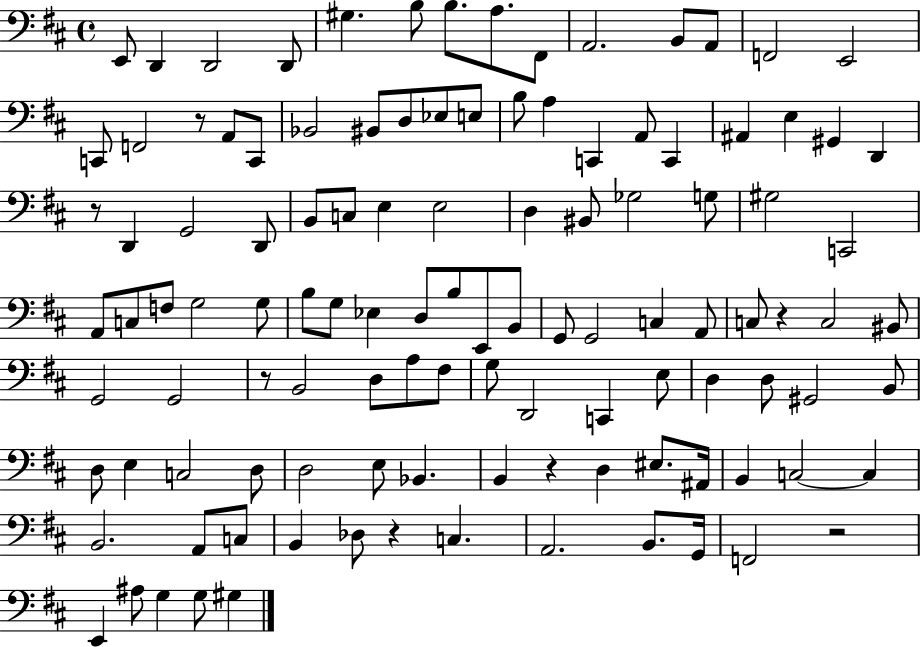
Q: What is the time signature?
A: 4/4